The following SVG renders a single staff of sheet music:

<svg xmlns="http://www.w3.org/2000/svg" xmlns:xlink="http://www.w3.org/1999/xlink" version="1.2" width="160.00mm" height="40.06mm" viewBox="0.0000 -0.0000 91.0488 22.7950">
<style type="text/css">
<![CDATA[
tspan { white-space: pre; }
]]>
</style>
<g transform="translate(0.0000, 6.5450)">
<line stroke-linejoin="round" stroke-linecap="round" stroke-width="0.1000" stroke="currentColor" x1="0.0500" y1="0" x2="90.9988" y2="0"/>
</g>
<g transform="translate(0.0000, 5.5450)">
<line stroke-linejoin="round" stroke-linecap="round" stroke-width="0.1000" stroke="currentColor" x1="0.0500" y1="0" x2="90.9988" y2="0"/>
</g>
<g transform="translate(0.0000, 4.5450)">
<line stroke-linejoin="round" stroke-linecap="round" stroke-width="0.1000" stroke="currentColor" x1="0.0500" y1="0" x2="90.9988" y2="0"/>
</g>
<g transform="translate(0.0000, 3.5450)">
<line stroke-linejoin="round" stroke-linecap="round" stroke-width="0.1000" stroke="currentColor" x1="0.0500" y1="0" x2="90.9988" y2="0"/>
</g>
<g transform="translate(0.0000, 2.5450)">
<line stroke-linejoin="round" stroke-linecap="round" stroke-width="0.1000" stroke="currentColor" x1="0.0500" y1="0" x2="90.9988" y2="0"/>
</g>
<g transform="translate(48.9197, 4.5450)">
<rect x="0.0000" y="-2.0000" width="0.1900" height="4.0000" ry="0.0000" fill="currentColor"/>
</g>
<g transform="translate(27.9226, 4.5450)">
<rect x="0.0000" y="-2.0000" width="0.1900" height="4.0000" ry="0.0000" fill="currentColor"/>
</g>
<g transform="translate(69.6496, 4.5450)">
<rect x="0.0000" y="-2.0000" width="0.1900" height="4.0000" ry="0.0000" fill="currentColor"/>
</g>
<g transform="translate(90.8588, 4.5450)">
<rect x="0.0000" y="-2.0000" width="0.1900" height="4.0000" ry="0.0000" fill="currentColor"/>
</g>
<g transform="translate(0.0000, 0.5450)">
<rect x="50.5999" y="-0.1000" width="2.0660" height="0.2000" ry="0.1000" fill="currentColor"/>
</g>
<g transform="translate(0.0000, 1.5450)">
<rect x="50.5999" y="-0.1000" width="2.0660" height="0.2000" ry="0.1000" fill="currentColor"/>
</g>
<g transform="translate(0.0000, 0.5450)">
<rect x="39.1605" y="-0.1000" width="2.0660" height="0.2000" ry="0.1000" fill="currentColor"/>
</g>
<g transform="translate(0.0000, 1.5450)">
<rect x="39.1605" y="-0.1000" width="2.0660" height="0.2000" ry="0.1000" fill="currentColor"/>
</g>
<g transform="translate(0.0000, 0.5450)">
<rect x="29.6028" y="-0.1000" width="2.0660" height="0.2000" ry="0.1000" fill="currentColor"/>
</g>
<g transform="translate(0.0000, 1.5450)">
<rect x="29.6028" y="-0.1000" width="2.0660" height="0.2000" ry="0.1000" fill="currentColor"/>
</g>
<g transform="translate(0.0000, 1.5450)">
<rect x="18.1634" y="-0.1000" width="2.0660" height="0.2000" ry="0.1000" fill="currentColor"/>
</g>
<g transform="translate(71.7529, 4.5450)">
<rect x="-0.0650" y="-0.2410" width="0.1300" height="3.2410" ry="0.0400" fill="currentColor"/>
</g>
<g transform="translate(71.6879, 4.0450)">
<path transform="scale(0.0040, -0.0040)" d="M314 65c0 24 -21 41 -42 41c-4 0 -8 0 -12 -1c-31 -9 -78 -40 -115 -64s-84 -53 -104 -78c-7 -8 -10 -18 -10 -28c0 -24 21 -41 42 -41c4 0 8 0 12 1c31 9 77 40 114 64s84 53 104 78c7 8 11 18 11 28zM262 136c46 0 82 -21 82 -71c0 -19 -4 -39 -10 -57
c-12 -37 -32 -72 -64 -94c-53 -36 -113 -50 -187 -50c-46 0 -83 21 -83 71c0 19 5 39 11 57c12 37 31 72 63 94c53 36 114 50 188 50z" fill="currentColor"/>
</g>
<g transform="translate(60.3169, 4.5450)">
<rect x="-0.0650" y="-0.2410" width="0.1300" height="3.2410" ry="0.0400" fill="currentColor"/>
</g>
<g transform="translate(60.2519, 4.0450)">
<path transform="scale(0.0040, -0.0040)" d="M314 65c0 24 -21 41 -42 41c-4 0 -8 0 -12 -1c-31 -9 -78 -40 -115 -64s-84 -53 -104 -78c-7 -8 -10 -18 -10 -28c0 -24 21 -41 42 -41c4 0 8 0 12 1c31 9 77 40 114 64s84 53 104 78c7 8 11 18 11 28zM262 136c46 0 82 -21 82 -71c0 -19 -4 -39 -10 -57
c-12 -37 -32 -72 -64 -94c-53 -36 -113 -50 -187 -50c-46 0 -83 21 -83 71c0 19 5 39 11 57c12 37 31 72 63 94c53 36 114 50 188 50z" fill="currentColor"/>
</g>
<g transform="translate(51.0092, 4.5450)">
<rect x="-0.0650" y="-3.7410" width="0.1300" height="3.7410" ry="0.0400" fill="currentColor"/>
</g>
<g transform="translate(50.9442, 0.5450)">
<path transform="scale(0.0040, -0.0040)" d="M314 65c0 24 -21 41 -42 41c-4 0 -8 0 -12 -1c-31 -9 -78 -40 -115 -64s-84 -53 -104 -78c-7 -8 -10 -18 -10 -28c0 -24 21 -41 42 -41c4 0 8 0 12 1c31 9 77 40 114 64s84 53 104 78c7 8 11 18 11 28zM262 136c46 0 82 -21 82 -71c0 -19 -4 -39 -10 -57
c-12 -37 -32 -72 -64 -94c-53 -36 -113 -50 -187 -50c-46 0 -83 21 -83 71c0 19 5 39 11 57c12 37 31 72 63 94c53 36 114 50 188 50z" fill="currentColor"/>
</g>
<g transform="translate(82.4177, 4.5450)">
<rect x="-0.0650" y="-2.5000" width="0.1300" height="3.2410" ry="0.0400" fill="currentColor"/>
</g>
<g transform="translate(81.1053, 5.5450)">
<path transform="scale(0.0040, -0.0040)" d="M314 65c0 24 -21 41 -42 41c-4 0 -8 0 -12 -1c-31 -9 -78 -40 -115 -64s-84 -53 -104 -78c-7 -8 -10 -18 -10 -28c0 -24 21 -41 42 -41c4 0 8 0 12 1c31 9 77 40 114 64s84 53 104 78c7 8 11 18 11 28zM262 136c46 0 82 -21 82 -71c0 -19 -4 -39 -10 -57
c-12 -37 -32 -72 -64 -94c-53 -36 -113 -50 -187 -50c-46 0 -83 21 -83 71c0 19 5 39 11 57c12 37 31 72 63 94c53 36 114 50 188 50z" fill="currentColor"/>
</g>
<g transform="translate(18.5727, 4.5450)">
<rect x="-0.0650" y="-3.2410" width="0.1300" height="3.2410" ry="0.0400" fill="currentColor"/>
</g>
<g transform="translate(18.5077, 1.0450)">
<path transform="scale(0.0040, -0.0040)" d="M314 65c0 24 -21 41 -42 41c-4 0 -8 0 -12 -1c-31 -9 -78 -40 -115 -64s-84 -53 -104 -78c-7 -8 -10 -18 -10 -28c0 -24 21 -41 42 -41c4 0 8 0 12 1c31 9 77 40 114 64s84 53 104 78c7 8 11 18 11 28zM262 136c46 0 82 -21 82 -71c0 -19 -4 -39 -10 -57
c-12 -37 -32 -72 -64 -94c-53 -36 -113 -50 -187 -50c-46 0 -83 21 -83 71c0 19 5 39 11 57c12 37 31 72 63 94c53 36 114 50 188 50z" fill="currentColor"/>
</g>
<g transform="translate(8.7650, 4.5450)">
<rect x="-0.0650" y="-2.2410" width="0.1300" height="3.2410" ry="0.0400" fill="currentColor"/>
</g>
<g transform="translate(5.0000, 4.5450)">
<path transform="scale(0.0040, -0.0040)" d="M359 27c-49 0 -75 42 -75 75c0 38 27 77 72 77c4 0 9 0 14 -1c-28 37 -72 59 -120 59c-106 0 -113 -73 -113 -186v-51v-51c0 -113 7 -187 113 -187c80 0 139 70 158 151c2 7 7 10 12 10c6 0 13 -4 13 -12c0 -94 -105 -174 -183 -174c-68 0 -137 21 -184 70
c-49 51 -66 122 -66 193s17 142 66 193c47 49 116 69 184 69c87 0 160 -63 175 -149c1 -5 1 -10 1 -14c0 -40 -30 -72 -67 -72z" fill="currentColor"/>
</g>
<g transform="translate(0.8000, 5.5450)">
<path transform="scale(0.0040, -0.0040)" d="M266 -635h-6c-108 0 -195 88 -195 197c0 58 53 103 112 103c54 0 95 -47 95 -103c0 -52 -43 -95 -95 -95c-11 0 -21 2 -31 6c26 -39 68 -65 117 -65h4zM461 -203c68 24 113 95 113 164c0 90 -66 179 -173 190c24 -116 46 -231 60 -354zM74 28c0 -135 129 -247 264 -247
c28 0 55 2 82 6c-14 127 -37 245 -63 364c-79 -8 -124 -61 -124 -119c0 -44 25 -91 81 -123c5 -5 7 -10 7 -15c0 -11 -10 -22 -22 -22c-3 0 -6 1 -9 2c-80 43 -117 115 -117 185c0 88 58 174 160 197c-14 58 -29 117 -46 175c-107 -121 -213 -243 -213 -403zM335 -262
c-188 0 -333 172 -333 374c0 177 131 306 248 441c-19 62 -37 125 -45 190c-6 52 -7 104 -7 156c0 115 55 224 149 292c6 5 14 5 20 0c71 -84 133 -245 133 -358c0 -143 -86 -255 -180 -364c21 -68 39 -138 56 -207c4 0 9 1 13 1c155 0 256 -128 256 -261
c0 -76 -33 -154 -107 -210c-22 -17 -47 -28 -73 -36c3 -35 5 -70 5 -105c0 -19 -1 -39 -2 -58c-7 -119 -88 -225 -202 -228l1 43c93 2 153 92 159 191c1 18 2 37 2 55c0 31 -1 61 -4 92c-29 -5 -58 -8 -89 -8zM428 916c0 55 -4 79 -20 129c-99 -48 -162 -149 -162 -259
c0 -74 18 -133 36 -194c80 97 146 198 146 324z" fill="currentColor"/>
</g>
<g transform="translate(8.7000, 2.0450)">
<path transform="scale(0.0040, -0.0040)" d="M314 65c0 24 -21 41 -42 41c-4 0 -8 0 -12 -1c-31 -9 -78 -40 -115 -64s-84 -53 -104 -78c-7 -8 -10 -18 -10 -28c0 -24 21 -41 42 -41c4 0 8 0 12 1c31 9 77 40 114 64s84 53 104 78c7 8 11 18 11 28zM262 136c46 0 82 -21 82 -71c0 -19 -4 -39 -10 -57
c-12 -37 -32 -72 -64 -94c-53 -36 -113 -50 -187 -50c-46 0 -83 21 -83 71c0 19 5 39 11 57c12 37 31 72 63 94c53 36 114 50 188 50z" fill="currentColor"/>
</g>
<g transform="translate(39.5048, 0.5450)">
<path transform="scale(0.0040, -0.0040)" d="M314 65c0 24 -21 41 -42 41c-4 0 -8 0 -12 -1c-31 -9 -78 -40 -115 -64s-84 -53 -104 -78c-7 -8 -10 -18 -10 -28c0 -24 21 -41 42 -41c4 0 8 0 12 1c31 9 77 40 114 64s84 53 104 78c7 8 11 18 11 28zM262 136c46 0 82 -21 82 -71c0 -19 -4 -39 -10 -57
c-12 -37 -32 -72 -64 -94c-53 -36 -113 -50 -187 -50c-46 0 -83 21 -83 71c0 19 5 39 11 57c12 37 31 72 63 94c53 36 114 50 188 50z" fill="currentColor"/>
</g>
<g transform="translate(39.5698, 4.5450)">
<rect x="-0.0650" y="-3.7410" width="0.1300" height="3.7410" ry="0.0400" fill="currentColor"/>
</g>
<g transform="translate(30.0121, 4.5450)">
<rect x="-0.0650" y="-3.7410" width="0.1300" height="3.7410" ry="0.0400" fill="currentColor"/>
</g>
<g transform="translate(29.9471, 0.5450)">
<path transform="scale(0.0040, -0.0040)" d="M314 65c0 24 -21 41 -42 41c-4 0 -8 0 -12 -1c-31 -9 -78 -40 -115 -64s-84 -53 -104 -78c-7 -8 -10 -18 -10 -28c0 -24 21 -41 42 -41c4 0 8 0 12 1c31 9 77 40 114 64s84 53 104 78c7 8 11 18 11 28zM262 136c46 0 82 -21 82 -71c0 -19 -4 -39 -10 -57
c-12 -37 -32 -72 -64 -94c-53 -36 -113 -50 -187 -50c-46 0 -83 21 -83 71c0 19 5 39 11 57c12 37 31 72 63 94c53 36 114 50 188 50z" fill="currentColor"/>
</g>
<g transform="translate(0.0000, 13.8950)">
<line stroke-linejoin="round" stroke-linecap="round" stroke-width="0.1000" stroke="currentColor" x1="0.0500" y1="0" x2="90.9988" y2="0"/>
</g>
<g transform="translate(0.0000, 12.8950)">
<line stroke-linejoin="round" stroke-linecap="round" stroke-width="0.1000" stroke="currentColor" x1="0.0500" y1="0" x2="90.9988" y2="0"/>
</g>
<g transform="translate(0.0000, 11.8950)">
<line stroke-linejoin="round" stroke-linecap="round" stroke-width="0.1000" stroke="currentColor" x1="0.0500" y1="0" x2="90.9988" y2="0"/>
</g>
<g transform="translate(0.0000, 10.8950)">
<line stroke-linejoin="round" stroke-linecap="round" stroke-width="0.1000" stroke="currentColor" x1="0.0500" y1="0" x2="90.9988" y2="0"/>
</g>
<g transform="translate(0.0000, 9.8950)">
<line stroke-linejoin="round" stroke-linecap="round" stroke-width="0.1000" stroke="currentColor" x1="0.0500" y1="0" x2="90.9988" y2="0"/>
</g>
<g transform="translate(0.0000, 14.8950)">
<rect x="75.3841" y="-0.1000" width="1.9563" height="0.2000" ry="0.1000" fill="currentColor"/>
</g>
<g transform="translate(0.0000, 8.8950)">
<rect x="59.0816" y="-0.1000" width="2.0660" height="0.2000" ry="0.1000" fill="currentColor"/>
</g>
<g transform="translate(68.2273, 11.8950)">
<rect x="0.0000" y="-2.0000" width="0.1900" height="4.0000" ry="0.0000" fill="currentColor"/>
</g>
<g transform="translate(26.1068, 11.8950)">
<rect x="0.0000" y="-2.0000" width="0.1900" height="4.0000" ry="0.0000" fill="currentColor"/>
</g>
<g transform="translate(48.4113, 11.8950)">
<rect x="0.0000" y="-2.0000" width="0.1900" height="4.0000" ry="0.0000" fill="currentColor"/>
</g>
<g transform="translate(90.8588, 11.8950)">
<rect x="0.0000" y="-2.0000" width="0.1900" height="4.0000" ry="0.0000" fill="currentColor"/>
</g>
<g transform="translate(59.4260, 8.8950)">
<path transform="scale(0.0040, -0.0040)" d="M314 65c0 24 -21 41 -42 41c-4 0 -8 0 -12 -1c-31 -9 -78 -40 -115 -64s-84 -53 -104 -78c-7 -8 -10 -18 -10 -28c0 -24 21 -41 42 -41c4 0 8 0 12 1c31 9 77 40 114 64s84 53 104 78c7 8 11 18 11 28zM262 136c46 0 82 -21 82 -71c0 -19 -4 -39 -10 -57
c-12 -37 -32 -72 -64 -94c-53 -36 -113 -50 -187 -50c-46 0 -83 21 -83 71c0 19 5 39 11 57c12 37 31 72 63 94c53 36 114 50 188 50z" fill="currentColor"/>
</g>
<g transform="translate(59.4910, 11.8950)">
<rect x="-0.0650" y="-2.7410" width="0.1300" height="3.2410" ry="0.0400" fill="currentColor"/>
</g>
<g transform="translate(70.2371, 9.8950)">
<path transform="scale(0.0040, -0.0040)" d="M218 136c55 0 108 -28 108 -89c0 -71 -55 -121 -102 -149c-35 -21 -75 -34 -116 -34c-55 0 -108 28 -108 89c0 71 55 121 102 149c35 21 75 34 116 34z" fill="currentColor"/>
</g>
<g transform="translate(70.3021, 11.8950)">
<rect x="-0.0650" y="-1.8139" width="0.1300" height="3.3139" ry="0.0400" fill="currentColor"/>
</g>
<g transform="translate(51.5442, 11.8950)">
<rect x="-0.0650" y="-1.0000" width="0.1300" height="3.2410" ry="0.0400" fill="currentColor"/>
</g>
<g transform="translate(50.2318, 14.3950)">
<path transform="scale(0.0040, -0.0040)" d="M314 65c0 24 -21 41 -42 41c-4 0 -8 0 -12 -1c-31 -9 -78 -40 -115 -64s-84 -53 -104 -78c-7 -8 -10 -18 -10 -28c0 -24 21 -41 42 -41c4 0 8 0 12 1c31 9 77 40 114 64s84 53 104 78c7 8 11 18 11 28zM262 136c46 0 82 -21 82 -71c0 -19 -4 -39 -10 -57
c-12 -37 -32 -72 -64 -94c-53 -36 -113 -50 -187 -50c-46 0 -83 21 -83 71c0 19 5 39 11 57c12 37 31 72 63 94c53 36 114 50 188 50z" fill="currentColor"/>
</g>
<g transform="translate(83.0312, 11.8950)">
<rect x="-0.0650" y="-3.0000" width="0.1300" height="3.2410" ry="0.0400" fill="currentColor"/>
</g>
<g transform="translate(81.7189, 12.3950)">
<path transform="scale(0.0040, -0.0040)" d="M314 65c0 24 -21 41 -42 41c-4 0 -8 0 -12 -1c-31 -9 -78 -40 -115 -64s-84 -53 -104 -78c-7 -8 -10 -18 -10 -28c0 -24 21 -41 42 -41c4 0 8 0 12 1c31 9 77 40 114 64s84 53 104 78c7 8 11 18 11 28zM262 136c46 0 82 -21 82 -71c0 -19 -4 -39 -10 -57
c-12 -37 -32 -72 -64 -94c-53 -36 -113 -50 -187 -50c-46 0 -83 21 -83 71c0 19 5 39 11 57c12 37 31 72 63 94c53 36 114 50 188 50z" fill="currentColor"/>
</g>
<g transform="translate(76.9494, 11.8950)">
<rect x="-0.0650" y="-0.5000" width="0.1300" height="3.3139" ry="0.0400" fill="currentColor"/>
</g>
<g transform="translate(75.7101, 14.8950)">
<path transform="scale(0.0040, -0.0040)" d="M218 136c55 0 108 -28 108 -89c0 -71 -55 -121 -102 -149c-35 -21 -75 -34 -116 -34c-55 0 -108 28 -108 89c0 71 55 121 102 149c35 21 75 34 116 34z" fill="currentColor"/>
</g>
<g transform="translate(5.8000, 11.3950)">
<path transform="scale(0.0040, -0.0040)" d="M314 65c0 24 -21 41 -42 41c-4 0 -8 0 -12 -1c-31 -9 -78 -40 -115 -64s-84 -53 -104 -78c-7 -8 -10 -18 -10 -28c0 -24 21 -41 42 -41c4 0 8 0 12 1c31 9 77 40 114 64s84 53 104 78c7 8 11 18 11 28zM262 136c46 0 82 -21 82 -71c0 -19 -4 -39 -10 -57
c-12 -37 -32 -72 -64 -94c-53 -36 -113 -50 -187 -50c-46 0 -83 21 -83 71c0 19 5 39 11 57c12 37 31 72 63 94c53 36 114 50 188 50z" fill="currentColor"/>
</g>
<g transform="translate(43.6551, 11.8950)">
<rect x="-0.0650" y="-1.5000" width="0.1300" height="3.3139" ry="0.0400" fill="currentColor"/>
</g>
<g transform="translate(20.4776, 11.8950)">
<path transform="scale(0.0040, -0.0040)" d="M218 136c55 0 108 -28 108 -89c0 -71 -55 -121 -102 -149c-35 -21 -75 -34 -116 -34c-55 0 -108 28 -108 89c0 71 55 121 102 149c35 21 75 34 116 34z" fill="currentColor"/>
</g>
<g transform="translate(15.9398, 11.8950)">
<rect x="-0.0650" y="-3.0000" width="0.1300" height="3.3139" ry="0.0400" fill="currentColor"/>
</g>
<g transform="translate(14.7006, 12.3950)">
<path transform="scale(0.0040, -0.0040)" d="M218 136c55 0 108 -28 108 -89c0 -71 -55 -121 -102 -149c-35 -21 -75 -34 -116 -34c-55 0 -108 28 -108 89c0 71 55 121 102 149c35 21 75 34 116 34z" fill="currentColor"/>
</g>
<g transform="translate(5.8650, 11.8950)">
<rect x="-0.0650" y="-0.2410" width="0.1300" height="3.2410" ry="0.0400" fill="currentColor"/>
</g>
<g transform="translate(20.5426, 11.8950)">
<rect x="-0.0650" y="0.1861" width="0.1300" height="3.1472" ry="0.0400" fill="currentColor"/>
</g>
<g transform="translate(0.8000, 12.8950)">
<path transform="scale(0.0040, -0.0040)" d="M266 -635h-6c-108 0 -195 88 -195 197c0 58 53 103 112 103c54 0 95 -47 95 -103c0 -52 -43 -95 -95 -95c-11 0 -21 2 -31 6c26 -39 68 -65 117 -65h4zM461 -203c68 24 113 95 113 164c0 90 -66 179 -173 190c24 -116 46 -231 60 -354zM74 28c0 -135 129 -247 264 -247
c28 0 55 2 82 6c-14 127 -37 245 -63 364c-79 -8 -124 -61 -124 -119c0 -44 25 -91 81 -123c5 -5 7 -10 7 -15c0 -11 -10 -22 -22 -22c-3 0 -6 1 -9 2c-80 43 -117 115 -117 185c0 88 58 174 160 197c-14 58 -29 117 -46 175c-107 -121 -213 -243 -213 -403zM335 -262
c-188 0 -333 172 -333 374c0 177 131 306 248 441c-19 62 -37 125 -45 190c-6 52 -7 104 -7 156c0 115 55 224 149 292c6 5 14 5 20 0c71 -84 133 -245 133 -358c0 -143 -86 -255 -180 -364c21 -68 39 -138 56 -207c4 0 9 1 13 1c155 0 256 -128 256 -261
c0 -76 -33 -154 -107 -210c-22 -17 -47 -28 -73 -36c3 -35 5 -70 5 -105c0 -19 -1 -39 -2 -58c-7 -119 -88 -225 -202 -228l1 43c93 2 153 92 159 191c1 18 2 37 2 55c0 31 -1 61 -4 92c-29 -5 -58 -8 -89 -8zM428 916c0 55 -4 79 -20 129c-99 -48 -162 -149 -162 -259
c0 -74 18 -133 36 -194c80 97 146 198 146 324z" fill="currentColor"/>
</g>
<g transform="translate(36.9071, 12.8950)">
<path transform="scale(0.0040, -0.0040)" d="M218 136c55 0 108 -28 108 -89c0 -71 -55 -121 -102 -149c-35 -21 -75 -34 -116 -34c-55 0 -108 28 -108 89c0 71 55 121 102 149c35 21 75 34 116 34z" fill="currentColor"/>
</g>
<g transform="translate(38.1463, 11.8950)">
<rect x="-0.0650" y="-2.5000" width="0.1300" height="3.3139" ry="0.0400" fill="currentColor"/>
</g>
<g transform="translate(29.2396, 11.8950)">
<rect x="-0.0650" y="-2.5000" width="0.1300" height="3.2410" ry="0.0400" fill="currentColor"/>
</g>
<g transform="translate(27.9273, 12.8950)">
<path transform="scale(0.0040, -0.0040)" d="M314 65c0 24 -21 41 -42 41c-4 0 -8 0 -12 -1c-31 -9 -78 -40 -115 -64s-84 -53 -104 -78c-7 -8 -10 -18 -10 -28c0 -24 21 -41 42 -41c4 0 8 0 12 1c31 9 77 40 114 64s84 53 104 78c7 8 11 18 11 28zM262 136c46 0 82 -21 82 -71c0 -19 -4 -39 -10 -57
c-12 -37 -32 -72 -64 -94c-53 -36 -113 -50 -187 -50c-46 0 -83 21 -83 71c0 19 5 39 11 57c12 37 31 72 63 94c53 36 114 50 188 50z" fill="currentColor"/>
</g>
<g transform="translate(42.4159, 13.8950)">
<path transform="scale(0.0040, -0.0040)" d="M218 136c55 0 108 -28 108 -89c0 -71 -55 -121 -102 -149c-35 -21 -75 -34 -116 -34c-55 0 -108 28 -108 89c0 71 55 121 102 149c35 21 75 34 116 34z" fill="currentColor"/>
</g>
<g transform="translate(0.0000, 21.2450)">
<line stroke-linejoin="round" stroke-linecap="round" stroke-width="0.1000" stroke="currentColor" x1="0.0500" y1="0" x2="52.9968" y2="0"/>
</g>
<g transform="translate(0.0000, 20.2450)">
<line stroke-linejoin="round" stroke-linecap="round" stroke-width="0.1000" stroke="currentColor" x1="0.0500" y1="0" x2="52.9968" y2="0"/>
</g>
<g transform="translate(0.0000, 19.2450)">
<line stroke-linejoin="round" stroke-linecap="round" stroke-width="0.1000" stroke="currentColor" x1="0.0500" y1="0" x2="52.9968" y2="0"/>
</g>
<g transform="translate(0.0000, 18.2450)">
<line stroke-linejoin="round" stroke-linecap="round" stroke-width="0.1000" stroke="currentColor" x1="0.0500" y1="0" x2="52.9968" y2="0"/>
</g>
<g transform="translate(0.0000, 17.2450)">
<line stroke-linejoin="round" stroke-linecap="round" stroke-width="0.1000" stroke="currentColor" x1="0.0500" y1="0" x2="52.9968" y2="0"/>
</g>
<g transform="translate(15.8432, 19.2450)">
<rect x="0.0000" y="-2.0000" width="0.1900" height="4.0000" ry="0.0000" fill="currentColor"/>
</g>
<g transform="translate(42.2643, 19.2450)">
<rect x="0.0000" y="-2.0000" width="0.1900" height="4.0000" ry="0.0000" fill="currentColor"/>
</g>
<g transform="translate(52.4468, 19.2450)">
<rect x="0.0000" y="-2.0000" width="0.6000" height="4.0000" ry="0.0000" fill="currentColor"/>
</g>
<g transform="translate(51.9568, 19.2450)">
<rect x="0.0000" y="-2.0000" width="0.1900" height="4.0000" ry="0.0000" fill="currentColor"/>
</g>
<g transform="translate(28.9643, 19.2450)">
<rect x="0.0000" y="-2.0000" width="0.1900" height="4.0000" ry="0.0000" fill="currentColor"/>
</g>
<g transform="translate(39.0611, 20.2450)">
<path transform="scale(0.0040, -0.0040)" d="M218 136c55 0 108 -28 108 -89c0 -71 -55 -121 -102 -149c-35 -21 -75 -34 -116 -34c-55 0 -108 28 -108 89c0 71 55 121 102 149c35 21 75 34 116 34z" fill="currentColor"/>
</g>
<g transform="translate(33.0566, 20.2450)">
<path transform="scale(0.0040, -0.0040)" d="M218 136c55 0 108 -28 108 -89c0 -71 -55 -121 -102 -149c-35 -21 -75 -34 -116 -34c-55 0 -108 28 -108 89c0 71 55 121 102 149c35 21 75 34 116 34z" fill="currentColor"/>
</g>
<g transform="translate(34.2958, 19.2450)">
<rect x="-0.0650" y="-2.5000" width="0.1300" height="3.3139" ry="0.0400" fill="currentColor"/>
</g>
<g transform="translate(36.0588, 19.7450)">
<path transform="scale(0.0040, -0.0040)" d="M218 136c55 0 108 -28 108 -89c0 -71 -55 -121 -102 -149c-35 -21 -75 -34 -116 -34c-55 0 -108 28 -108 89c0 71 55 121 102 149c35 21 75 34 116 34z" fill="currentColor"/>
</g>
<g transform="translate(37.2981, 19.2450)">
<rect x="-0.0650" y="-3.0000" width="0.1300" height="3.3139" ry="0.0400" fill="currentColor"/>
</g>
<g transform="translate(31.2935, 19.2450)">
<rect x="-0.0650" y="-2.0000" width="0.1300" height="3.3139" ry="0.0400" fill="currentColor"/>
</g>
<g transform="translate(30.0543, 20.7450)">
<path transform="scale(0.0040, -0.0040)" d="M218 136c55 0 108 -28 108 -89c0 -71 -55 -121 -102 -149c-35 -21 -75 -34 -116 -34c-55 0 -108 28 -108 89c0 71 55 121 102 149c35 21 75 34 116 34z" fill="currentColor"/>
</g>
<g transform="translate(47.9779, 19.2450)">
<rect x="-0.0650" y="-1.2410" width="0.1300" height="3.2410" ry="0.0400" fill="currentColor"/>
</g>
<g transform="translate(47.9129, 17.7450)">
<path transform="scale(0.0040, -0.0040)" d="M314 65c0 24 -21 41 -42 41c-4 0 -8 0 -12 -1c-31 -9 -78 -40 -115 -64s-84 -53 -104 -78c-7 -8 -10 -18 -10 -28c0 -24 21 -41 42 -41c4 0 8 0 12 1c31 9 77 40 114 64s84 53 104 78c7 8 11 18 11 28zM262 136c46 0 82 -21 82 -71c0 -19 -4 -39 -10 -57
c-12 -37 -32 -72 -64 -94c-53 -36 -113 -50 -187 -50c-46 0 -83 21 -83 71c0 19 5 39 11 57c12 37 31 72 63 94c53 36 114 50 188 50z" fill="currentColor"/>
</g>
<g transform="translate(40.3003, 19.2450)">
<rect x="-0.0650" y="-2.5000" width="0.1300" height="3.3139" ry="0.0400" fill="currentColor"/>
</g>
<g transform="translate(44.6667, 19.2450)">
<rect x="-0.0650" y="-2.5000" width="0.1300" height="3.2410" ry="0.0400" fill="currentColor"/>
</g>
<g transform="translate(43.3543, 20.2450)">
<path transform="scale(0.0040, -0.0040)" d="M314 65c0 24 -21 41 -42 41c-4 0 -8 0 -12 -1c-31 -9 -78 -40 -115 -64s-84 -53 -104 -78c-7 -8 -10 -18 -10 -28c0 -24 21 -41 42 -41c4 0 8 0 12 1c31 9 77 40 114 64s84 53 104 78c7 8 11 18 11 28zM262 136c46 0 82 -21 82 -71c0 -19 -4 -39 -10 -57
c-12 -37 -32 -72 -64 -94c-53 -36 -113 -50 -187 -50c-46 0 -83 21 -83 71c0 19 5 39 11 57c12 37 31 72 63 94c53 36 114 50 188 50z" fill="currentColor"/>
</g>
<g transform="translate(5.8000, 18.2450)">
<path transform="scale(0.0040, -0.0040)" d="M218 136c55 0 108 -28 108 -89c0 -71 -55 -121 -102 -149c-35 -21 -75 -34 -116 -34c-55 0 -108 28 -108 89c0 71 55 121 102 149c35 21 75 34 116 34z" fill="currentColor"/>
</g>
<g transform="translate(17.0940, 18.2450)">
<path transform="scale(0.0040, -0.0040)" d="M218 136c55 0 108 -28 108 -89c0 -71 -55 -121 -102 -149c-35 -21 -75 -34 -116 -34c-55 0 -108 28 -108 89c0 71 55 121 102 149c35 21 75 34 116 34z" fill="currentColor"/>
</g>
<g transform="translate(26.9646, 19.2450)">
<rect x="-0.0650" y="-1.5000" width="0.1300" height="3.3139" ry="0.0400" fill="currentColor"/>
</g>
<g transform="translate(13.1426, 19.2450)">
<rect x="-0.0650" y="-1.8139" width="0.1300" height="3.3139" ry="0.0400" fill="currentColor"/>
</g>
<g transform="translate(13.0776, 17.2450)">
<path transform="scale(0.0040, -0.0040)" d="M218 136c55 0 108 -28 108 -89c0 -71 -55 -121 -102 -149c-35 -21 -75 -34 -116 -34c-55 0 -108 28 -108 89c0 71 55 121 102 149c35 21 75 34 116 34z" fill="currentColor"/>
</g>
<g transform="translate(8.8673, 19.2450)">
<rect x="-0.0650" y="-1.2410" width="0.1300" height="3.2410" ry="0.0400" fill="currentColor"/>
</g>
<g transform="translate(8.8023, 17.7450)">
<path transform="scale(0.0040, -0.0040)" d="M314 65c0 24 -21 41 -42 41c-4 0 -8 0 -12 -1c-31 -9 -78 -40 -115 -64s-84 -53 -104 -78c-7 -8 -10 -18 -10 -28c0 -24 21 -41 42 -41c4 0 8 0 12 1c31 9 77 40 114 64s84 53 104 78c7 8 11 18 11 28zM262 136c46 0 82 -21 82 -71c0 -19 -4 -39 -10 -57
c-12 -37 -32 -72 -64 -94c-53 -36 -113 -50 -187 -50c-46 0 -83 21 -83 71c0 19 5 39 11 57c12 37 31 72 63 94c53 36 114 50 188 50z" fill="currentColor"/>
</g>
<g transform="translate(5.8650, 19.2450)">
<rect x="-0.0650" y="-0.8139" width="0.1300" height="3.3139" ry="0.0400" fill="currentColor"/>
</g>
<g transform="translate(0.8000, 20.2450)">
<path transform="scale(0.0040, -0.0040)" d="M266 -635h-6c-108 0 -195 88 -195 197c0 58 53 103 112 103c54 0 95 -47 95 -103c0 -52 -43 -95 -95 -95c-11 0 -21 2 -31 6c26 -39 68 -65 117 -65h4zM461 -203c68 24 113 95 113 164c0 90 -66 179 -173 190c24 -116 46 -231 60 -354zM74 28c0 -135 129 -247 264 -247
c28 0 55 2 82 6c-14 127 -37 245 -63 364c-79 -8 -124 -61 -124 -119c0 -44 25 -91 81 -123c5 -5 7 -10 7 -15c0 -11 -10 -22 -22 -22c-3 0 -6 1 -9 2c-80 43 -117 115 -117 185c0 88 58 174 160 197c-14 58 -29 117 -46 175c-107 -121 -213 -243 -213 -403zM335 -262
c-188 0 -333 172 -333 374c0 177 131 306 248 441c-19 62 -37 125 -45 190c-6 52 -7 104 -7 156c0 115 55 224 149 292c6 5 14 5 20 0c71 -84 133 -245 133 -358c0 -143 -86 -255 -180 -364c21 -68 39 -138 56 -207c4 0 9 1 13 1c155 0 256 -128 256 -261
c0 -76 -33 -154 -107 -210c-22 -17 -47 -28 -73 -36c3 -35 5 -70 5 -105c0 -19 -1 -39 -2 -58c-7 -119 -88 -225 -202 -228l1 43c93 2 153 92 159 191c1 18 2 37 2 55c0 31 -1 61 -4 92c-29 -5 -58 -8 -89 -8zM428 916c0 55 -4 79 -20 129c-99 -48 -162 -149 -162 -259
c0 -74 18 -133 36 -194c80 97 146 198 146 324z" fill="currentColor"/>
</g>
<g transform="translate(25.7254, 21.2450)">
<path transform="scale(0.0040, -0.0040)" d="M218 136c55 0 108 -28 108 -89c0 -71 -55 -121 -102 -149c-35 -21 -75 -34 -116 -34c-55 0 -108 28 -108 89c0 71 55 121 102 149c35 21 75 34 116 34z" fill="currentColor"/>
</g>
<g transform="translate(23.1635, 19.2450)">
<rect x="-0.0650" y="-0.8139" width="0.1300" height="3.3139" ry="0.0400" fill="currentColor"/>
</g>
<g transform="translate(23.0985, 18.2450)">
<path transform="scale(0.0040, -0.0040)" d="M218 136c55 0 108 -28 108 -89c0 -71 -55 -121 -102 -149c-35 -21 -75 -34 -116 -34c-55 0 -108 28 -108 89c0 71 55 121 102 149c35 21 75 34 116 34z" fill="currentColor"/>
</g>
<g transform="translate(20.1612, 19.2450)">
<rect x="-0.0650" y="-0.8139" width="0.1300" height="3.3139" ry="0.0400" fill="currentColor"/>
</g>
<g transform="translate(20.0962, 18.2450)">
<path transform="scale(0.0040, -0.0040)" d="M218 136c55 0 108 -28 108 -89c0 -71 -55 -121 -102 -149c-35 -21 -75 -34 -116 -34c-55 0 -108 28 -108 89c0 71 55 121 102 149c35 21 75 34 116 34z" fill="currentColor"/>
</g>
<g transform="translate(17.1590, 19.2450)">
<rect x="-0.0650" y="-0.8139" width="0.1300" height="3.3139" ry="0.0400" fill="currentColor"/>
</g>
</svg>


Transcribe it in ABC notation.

X:1
T:
M:C
L:1/8
K:C
g4 b4 | c'4 c'4 | c'4 c4 | c4 G4 |
c4 A2 B2 | G4 G2 E2 | D4 a4 | f2 C2 A4 |
d2 e4 f2 | d2 d2 d2 E2 | F2 G2 A2 G2 | G4 e4 |]